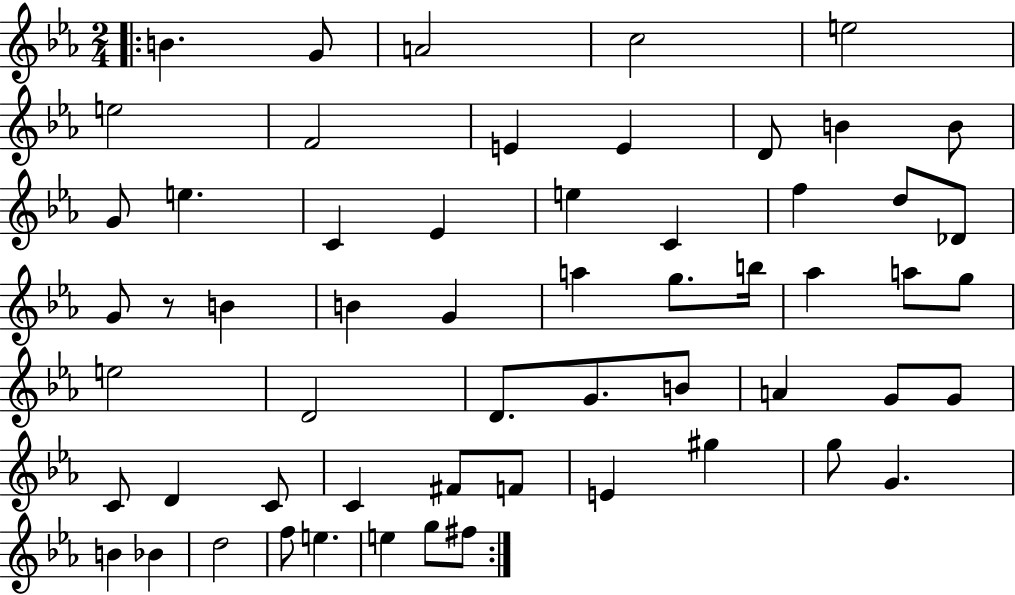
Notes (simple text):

B4/q. G4/e A4/h C5/h E5/h E5/h F4/h E4/q E4/q D4/e B4/q B4/e G4/e E5/q. C4/q Eb4/q E5/q C4/q F5/q D5/e Db4/e G4/e R/e B4/q B4/q G4/q A5/q G5/e. B5/s Ab5/q A5/e G5/e E5/h D4/h D4/e. G4/e. B4/e A4/q G4/e G4/e C4/e D4/q C4/e C4/q F#4/e F4/e E4/q G#5/q G5/e G4/q. B4/q Bb4/q D5/h F5/e E5/q. E5/q G5/e F#5/e